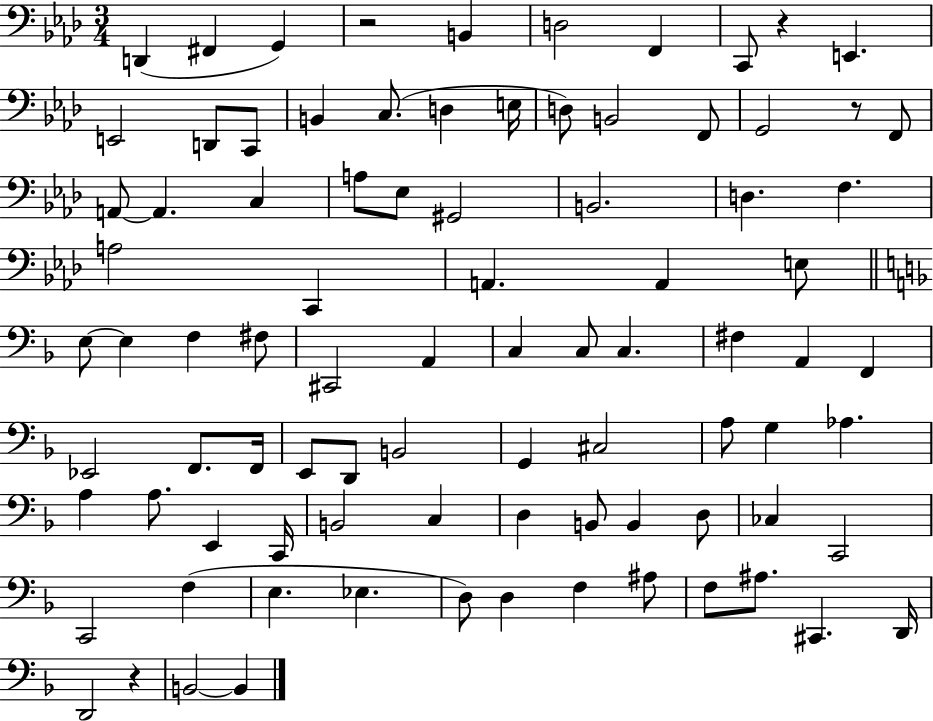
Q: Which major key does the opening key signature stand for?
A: Ab major